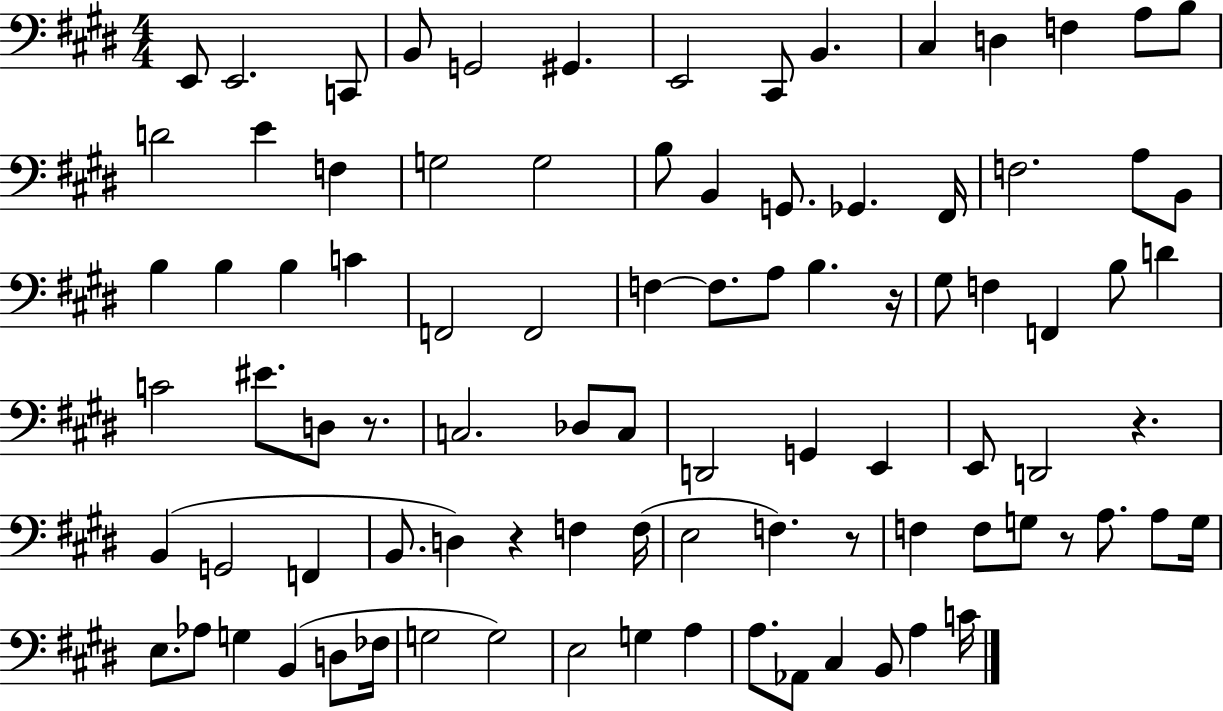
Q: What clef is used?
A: bass